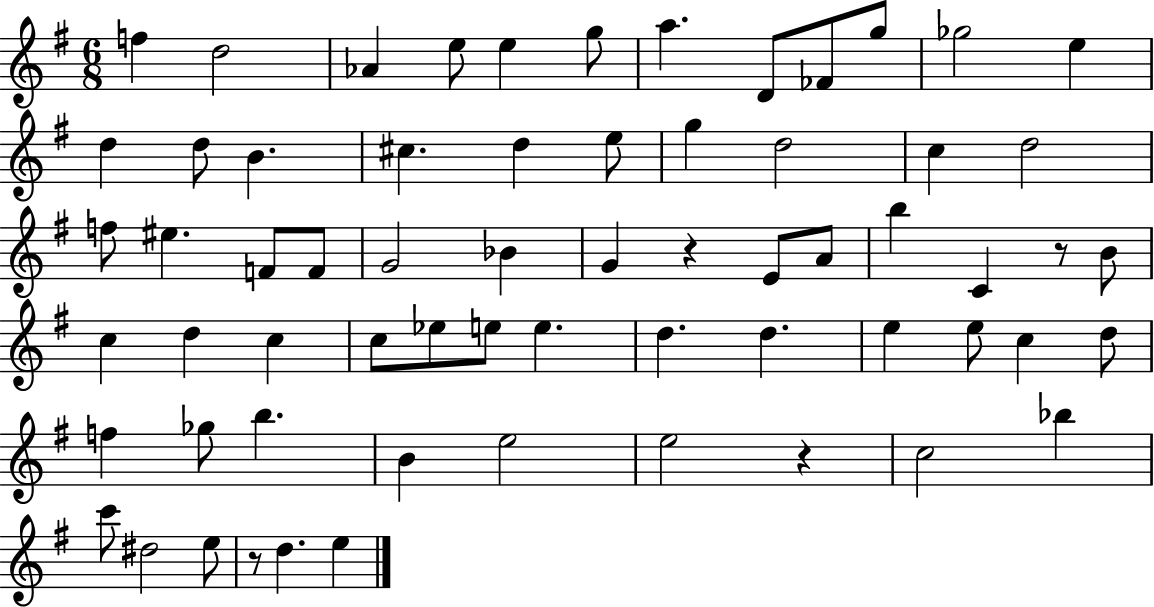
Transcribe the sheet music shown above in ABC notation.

X:1
T:
M:6/8
L:1/8
K:G
=f2 d4 | _A2 e e2 g | a3 D _F g | _g4 e2 |
d2 d B3 | ^c3 d2 e | g2 d4 | c2 d4 |
=f ^e3 =F =F | G4 _B2 | G2 z2 E A | b2 C2 z B |
c2 d2 c2 | c _e =e =e3 | d3 d3 | e2 e c2 d |
=f2 _g b3 | B2 e4 | e4 z2 | c4 _b2 |
c' ^d4 e | z d3 e2 |]